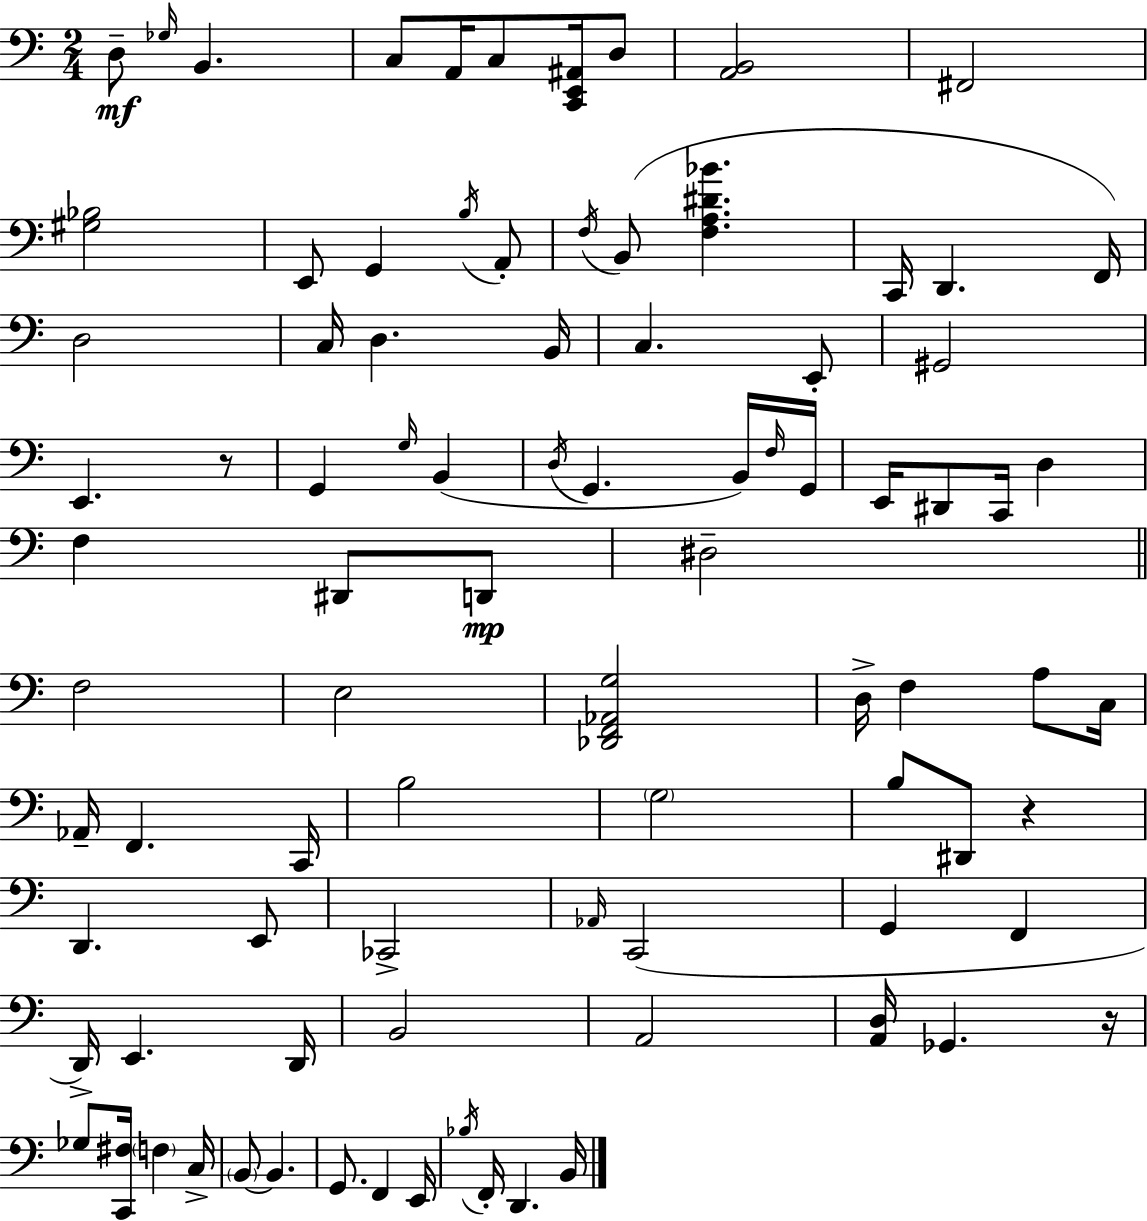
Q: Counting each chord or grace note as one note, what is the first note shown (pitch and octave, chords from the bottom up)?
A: D3